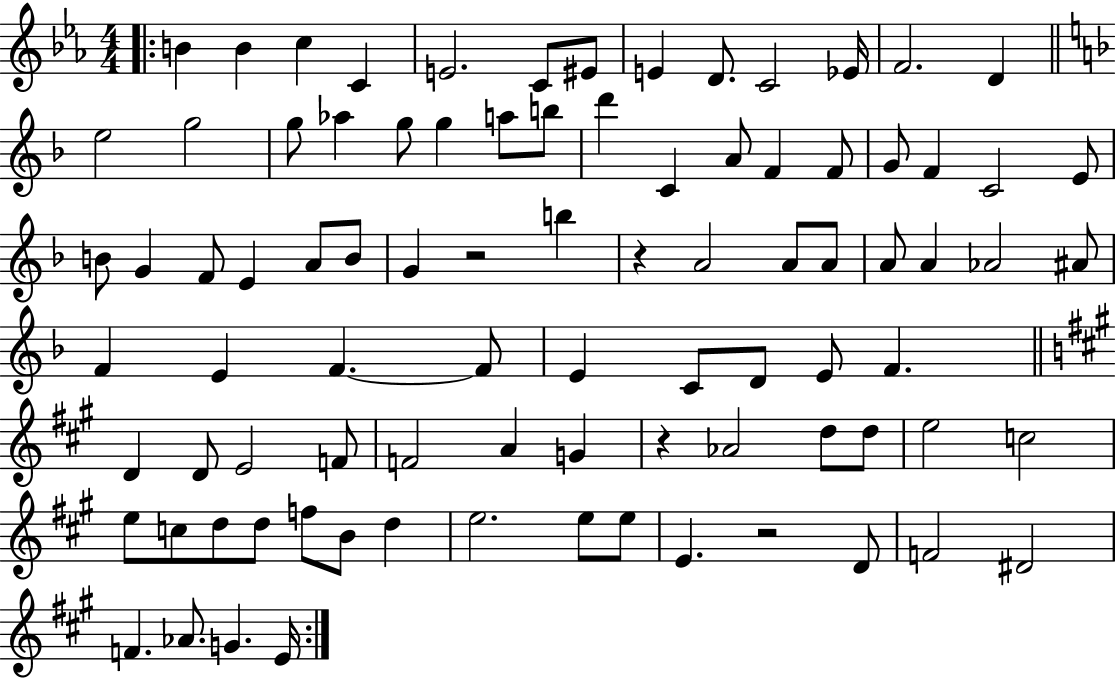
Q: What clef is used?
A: treble